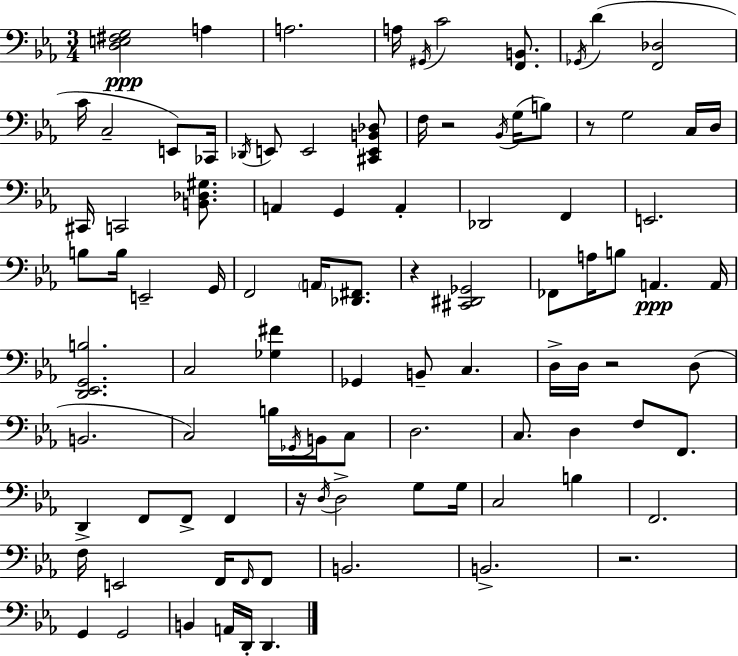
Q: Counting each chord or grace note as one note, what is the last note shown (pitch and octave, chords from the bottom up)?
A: D2